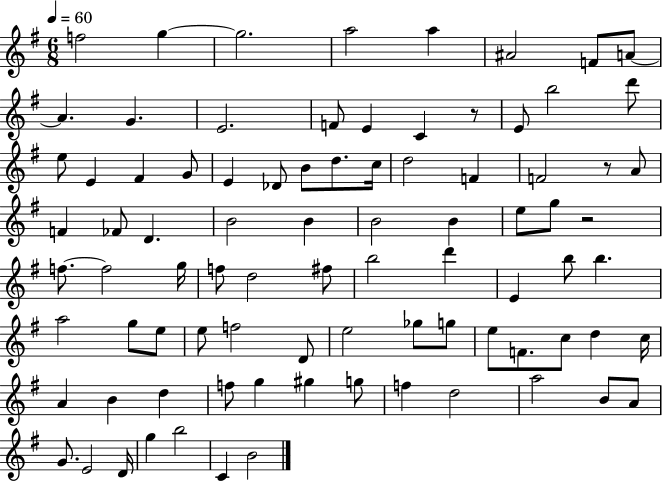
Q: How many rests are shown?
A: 3